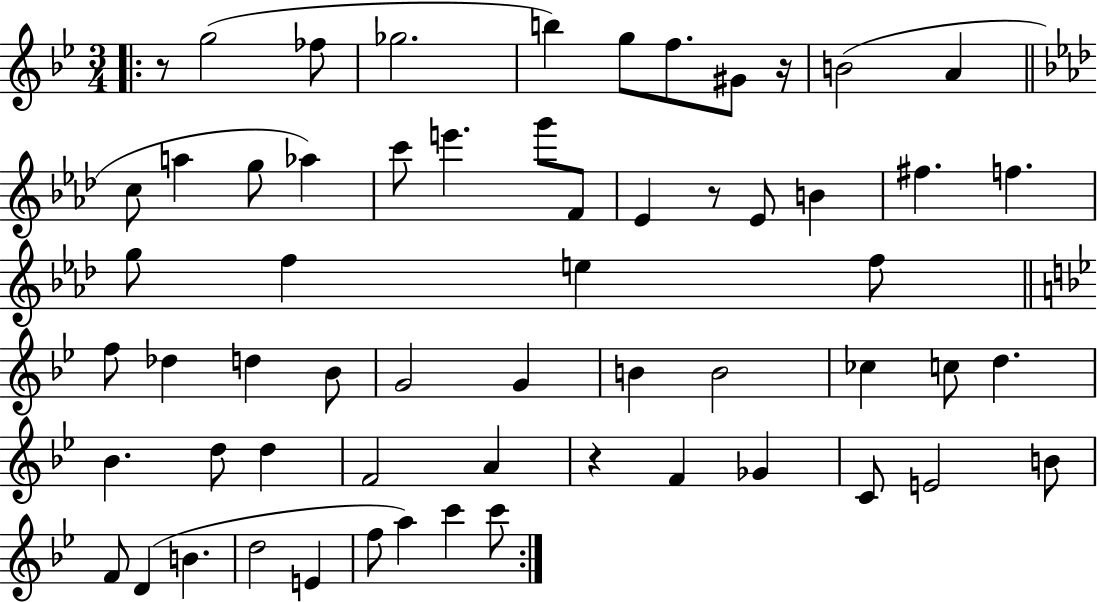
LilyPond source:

{
  \clef treble
  \numericTimeSignature
  \time 3/4
  \key bes \major
  \repeat volta 2 { \bar ".|:" r8 g''2( fes''8 | ges''2. | b''4) g''8 f''8. gis'8 r16 | b'2( a'4 | \break \bar "||" \break \key aes \major c''8 a''4 g''8 aes''4) | c'''8 e'''4. g'''8 f'8 | ees'4 r8 ees'8 b'4 | fis''4. f''4. | \break g''8 f''4 e''4 f''8 | \bar "||" \break \key bes \major f''8 des''4 d''4 bes'8 | g'2 g'4 | b'4 b'2 | ces''4 c''8 d''4. | \break bes'4. d''8 d''4 | f'2 a'4 | r4 f'4 ges'4 | c'8 e'2 b'8 | \break f'8 d'4( b'4. | d''2 e'4 | f''8 a''4) c'''4 c'''8 | }
}